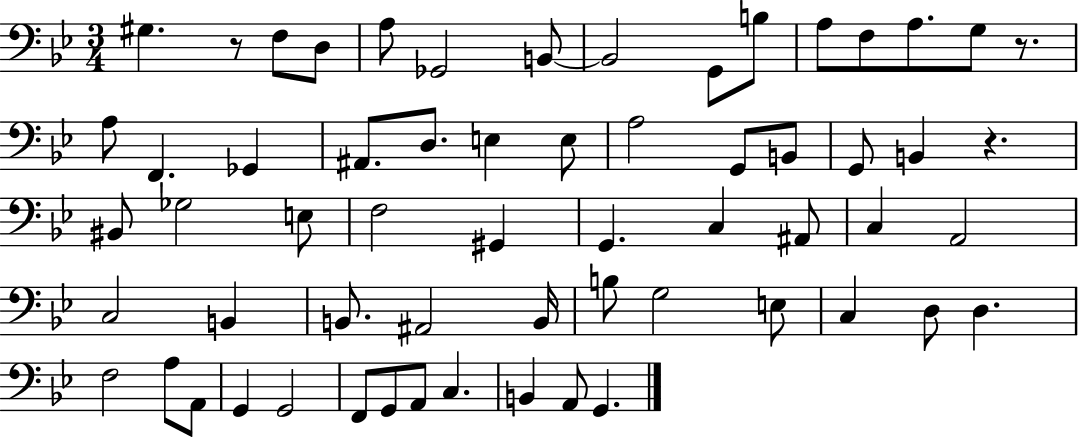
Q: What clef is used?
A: bass